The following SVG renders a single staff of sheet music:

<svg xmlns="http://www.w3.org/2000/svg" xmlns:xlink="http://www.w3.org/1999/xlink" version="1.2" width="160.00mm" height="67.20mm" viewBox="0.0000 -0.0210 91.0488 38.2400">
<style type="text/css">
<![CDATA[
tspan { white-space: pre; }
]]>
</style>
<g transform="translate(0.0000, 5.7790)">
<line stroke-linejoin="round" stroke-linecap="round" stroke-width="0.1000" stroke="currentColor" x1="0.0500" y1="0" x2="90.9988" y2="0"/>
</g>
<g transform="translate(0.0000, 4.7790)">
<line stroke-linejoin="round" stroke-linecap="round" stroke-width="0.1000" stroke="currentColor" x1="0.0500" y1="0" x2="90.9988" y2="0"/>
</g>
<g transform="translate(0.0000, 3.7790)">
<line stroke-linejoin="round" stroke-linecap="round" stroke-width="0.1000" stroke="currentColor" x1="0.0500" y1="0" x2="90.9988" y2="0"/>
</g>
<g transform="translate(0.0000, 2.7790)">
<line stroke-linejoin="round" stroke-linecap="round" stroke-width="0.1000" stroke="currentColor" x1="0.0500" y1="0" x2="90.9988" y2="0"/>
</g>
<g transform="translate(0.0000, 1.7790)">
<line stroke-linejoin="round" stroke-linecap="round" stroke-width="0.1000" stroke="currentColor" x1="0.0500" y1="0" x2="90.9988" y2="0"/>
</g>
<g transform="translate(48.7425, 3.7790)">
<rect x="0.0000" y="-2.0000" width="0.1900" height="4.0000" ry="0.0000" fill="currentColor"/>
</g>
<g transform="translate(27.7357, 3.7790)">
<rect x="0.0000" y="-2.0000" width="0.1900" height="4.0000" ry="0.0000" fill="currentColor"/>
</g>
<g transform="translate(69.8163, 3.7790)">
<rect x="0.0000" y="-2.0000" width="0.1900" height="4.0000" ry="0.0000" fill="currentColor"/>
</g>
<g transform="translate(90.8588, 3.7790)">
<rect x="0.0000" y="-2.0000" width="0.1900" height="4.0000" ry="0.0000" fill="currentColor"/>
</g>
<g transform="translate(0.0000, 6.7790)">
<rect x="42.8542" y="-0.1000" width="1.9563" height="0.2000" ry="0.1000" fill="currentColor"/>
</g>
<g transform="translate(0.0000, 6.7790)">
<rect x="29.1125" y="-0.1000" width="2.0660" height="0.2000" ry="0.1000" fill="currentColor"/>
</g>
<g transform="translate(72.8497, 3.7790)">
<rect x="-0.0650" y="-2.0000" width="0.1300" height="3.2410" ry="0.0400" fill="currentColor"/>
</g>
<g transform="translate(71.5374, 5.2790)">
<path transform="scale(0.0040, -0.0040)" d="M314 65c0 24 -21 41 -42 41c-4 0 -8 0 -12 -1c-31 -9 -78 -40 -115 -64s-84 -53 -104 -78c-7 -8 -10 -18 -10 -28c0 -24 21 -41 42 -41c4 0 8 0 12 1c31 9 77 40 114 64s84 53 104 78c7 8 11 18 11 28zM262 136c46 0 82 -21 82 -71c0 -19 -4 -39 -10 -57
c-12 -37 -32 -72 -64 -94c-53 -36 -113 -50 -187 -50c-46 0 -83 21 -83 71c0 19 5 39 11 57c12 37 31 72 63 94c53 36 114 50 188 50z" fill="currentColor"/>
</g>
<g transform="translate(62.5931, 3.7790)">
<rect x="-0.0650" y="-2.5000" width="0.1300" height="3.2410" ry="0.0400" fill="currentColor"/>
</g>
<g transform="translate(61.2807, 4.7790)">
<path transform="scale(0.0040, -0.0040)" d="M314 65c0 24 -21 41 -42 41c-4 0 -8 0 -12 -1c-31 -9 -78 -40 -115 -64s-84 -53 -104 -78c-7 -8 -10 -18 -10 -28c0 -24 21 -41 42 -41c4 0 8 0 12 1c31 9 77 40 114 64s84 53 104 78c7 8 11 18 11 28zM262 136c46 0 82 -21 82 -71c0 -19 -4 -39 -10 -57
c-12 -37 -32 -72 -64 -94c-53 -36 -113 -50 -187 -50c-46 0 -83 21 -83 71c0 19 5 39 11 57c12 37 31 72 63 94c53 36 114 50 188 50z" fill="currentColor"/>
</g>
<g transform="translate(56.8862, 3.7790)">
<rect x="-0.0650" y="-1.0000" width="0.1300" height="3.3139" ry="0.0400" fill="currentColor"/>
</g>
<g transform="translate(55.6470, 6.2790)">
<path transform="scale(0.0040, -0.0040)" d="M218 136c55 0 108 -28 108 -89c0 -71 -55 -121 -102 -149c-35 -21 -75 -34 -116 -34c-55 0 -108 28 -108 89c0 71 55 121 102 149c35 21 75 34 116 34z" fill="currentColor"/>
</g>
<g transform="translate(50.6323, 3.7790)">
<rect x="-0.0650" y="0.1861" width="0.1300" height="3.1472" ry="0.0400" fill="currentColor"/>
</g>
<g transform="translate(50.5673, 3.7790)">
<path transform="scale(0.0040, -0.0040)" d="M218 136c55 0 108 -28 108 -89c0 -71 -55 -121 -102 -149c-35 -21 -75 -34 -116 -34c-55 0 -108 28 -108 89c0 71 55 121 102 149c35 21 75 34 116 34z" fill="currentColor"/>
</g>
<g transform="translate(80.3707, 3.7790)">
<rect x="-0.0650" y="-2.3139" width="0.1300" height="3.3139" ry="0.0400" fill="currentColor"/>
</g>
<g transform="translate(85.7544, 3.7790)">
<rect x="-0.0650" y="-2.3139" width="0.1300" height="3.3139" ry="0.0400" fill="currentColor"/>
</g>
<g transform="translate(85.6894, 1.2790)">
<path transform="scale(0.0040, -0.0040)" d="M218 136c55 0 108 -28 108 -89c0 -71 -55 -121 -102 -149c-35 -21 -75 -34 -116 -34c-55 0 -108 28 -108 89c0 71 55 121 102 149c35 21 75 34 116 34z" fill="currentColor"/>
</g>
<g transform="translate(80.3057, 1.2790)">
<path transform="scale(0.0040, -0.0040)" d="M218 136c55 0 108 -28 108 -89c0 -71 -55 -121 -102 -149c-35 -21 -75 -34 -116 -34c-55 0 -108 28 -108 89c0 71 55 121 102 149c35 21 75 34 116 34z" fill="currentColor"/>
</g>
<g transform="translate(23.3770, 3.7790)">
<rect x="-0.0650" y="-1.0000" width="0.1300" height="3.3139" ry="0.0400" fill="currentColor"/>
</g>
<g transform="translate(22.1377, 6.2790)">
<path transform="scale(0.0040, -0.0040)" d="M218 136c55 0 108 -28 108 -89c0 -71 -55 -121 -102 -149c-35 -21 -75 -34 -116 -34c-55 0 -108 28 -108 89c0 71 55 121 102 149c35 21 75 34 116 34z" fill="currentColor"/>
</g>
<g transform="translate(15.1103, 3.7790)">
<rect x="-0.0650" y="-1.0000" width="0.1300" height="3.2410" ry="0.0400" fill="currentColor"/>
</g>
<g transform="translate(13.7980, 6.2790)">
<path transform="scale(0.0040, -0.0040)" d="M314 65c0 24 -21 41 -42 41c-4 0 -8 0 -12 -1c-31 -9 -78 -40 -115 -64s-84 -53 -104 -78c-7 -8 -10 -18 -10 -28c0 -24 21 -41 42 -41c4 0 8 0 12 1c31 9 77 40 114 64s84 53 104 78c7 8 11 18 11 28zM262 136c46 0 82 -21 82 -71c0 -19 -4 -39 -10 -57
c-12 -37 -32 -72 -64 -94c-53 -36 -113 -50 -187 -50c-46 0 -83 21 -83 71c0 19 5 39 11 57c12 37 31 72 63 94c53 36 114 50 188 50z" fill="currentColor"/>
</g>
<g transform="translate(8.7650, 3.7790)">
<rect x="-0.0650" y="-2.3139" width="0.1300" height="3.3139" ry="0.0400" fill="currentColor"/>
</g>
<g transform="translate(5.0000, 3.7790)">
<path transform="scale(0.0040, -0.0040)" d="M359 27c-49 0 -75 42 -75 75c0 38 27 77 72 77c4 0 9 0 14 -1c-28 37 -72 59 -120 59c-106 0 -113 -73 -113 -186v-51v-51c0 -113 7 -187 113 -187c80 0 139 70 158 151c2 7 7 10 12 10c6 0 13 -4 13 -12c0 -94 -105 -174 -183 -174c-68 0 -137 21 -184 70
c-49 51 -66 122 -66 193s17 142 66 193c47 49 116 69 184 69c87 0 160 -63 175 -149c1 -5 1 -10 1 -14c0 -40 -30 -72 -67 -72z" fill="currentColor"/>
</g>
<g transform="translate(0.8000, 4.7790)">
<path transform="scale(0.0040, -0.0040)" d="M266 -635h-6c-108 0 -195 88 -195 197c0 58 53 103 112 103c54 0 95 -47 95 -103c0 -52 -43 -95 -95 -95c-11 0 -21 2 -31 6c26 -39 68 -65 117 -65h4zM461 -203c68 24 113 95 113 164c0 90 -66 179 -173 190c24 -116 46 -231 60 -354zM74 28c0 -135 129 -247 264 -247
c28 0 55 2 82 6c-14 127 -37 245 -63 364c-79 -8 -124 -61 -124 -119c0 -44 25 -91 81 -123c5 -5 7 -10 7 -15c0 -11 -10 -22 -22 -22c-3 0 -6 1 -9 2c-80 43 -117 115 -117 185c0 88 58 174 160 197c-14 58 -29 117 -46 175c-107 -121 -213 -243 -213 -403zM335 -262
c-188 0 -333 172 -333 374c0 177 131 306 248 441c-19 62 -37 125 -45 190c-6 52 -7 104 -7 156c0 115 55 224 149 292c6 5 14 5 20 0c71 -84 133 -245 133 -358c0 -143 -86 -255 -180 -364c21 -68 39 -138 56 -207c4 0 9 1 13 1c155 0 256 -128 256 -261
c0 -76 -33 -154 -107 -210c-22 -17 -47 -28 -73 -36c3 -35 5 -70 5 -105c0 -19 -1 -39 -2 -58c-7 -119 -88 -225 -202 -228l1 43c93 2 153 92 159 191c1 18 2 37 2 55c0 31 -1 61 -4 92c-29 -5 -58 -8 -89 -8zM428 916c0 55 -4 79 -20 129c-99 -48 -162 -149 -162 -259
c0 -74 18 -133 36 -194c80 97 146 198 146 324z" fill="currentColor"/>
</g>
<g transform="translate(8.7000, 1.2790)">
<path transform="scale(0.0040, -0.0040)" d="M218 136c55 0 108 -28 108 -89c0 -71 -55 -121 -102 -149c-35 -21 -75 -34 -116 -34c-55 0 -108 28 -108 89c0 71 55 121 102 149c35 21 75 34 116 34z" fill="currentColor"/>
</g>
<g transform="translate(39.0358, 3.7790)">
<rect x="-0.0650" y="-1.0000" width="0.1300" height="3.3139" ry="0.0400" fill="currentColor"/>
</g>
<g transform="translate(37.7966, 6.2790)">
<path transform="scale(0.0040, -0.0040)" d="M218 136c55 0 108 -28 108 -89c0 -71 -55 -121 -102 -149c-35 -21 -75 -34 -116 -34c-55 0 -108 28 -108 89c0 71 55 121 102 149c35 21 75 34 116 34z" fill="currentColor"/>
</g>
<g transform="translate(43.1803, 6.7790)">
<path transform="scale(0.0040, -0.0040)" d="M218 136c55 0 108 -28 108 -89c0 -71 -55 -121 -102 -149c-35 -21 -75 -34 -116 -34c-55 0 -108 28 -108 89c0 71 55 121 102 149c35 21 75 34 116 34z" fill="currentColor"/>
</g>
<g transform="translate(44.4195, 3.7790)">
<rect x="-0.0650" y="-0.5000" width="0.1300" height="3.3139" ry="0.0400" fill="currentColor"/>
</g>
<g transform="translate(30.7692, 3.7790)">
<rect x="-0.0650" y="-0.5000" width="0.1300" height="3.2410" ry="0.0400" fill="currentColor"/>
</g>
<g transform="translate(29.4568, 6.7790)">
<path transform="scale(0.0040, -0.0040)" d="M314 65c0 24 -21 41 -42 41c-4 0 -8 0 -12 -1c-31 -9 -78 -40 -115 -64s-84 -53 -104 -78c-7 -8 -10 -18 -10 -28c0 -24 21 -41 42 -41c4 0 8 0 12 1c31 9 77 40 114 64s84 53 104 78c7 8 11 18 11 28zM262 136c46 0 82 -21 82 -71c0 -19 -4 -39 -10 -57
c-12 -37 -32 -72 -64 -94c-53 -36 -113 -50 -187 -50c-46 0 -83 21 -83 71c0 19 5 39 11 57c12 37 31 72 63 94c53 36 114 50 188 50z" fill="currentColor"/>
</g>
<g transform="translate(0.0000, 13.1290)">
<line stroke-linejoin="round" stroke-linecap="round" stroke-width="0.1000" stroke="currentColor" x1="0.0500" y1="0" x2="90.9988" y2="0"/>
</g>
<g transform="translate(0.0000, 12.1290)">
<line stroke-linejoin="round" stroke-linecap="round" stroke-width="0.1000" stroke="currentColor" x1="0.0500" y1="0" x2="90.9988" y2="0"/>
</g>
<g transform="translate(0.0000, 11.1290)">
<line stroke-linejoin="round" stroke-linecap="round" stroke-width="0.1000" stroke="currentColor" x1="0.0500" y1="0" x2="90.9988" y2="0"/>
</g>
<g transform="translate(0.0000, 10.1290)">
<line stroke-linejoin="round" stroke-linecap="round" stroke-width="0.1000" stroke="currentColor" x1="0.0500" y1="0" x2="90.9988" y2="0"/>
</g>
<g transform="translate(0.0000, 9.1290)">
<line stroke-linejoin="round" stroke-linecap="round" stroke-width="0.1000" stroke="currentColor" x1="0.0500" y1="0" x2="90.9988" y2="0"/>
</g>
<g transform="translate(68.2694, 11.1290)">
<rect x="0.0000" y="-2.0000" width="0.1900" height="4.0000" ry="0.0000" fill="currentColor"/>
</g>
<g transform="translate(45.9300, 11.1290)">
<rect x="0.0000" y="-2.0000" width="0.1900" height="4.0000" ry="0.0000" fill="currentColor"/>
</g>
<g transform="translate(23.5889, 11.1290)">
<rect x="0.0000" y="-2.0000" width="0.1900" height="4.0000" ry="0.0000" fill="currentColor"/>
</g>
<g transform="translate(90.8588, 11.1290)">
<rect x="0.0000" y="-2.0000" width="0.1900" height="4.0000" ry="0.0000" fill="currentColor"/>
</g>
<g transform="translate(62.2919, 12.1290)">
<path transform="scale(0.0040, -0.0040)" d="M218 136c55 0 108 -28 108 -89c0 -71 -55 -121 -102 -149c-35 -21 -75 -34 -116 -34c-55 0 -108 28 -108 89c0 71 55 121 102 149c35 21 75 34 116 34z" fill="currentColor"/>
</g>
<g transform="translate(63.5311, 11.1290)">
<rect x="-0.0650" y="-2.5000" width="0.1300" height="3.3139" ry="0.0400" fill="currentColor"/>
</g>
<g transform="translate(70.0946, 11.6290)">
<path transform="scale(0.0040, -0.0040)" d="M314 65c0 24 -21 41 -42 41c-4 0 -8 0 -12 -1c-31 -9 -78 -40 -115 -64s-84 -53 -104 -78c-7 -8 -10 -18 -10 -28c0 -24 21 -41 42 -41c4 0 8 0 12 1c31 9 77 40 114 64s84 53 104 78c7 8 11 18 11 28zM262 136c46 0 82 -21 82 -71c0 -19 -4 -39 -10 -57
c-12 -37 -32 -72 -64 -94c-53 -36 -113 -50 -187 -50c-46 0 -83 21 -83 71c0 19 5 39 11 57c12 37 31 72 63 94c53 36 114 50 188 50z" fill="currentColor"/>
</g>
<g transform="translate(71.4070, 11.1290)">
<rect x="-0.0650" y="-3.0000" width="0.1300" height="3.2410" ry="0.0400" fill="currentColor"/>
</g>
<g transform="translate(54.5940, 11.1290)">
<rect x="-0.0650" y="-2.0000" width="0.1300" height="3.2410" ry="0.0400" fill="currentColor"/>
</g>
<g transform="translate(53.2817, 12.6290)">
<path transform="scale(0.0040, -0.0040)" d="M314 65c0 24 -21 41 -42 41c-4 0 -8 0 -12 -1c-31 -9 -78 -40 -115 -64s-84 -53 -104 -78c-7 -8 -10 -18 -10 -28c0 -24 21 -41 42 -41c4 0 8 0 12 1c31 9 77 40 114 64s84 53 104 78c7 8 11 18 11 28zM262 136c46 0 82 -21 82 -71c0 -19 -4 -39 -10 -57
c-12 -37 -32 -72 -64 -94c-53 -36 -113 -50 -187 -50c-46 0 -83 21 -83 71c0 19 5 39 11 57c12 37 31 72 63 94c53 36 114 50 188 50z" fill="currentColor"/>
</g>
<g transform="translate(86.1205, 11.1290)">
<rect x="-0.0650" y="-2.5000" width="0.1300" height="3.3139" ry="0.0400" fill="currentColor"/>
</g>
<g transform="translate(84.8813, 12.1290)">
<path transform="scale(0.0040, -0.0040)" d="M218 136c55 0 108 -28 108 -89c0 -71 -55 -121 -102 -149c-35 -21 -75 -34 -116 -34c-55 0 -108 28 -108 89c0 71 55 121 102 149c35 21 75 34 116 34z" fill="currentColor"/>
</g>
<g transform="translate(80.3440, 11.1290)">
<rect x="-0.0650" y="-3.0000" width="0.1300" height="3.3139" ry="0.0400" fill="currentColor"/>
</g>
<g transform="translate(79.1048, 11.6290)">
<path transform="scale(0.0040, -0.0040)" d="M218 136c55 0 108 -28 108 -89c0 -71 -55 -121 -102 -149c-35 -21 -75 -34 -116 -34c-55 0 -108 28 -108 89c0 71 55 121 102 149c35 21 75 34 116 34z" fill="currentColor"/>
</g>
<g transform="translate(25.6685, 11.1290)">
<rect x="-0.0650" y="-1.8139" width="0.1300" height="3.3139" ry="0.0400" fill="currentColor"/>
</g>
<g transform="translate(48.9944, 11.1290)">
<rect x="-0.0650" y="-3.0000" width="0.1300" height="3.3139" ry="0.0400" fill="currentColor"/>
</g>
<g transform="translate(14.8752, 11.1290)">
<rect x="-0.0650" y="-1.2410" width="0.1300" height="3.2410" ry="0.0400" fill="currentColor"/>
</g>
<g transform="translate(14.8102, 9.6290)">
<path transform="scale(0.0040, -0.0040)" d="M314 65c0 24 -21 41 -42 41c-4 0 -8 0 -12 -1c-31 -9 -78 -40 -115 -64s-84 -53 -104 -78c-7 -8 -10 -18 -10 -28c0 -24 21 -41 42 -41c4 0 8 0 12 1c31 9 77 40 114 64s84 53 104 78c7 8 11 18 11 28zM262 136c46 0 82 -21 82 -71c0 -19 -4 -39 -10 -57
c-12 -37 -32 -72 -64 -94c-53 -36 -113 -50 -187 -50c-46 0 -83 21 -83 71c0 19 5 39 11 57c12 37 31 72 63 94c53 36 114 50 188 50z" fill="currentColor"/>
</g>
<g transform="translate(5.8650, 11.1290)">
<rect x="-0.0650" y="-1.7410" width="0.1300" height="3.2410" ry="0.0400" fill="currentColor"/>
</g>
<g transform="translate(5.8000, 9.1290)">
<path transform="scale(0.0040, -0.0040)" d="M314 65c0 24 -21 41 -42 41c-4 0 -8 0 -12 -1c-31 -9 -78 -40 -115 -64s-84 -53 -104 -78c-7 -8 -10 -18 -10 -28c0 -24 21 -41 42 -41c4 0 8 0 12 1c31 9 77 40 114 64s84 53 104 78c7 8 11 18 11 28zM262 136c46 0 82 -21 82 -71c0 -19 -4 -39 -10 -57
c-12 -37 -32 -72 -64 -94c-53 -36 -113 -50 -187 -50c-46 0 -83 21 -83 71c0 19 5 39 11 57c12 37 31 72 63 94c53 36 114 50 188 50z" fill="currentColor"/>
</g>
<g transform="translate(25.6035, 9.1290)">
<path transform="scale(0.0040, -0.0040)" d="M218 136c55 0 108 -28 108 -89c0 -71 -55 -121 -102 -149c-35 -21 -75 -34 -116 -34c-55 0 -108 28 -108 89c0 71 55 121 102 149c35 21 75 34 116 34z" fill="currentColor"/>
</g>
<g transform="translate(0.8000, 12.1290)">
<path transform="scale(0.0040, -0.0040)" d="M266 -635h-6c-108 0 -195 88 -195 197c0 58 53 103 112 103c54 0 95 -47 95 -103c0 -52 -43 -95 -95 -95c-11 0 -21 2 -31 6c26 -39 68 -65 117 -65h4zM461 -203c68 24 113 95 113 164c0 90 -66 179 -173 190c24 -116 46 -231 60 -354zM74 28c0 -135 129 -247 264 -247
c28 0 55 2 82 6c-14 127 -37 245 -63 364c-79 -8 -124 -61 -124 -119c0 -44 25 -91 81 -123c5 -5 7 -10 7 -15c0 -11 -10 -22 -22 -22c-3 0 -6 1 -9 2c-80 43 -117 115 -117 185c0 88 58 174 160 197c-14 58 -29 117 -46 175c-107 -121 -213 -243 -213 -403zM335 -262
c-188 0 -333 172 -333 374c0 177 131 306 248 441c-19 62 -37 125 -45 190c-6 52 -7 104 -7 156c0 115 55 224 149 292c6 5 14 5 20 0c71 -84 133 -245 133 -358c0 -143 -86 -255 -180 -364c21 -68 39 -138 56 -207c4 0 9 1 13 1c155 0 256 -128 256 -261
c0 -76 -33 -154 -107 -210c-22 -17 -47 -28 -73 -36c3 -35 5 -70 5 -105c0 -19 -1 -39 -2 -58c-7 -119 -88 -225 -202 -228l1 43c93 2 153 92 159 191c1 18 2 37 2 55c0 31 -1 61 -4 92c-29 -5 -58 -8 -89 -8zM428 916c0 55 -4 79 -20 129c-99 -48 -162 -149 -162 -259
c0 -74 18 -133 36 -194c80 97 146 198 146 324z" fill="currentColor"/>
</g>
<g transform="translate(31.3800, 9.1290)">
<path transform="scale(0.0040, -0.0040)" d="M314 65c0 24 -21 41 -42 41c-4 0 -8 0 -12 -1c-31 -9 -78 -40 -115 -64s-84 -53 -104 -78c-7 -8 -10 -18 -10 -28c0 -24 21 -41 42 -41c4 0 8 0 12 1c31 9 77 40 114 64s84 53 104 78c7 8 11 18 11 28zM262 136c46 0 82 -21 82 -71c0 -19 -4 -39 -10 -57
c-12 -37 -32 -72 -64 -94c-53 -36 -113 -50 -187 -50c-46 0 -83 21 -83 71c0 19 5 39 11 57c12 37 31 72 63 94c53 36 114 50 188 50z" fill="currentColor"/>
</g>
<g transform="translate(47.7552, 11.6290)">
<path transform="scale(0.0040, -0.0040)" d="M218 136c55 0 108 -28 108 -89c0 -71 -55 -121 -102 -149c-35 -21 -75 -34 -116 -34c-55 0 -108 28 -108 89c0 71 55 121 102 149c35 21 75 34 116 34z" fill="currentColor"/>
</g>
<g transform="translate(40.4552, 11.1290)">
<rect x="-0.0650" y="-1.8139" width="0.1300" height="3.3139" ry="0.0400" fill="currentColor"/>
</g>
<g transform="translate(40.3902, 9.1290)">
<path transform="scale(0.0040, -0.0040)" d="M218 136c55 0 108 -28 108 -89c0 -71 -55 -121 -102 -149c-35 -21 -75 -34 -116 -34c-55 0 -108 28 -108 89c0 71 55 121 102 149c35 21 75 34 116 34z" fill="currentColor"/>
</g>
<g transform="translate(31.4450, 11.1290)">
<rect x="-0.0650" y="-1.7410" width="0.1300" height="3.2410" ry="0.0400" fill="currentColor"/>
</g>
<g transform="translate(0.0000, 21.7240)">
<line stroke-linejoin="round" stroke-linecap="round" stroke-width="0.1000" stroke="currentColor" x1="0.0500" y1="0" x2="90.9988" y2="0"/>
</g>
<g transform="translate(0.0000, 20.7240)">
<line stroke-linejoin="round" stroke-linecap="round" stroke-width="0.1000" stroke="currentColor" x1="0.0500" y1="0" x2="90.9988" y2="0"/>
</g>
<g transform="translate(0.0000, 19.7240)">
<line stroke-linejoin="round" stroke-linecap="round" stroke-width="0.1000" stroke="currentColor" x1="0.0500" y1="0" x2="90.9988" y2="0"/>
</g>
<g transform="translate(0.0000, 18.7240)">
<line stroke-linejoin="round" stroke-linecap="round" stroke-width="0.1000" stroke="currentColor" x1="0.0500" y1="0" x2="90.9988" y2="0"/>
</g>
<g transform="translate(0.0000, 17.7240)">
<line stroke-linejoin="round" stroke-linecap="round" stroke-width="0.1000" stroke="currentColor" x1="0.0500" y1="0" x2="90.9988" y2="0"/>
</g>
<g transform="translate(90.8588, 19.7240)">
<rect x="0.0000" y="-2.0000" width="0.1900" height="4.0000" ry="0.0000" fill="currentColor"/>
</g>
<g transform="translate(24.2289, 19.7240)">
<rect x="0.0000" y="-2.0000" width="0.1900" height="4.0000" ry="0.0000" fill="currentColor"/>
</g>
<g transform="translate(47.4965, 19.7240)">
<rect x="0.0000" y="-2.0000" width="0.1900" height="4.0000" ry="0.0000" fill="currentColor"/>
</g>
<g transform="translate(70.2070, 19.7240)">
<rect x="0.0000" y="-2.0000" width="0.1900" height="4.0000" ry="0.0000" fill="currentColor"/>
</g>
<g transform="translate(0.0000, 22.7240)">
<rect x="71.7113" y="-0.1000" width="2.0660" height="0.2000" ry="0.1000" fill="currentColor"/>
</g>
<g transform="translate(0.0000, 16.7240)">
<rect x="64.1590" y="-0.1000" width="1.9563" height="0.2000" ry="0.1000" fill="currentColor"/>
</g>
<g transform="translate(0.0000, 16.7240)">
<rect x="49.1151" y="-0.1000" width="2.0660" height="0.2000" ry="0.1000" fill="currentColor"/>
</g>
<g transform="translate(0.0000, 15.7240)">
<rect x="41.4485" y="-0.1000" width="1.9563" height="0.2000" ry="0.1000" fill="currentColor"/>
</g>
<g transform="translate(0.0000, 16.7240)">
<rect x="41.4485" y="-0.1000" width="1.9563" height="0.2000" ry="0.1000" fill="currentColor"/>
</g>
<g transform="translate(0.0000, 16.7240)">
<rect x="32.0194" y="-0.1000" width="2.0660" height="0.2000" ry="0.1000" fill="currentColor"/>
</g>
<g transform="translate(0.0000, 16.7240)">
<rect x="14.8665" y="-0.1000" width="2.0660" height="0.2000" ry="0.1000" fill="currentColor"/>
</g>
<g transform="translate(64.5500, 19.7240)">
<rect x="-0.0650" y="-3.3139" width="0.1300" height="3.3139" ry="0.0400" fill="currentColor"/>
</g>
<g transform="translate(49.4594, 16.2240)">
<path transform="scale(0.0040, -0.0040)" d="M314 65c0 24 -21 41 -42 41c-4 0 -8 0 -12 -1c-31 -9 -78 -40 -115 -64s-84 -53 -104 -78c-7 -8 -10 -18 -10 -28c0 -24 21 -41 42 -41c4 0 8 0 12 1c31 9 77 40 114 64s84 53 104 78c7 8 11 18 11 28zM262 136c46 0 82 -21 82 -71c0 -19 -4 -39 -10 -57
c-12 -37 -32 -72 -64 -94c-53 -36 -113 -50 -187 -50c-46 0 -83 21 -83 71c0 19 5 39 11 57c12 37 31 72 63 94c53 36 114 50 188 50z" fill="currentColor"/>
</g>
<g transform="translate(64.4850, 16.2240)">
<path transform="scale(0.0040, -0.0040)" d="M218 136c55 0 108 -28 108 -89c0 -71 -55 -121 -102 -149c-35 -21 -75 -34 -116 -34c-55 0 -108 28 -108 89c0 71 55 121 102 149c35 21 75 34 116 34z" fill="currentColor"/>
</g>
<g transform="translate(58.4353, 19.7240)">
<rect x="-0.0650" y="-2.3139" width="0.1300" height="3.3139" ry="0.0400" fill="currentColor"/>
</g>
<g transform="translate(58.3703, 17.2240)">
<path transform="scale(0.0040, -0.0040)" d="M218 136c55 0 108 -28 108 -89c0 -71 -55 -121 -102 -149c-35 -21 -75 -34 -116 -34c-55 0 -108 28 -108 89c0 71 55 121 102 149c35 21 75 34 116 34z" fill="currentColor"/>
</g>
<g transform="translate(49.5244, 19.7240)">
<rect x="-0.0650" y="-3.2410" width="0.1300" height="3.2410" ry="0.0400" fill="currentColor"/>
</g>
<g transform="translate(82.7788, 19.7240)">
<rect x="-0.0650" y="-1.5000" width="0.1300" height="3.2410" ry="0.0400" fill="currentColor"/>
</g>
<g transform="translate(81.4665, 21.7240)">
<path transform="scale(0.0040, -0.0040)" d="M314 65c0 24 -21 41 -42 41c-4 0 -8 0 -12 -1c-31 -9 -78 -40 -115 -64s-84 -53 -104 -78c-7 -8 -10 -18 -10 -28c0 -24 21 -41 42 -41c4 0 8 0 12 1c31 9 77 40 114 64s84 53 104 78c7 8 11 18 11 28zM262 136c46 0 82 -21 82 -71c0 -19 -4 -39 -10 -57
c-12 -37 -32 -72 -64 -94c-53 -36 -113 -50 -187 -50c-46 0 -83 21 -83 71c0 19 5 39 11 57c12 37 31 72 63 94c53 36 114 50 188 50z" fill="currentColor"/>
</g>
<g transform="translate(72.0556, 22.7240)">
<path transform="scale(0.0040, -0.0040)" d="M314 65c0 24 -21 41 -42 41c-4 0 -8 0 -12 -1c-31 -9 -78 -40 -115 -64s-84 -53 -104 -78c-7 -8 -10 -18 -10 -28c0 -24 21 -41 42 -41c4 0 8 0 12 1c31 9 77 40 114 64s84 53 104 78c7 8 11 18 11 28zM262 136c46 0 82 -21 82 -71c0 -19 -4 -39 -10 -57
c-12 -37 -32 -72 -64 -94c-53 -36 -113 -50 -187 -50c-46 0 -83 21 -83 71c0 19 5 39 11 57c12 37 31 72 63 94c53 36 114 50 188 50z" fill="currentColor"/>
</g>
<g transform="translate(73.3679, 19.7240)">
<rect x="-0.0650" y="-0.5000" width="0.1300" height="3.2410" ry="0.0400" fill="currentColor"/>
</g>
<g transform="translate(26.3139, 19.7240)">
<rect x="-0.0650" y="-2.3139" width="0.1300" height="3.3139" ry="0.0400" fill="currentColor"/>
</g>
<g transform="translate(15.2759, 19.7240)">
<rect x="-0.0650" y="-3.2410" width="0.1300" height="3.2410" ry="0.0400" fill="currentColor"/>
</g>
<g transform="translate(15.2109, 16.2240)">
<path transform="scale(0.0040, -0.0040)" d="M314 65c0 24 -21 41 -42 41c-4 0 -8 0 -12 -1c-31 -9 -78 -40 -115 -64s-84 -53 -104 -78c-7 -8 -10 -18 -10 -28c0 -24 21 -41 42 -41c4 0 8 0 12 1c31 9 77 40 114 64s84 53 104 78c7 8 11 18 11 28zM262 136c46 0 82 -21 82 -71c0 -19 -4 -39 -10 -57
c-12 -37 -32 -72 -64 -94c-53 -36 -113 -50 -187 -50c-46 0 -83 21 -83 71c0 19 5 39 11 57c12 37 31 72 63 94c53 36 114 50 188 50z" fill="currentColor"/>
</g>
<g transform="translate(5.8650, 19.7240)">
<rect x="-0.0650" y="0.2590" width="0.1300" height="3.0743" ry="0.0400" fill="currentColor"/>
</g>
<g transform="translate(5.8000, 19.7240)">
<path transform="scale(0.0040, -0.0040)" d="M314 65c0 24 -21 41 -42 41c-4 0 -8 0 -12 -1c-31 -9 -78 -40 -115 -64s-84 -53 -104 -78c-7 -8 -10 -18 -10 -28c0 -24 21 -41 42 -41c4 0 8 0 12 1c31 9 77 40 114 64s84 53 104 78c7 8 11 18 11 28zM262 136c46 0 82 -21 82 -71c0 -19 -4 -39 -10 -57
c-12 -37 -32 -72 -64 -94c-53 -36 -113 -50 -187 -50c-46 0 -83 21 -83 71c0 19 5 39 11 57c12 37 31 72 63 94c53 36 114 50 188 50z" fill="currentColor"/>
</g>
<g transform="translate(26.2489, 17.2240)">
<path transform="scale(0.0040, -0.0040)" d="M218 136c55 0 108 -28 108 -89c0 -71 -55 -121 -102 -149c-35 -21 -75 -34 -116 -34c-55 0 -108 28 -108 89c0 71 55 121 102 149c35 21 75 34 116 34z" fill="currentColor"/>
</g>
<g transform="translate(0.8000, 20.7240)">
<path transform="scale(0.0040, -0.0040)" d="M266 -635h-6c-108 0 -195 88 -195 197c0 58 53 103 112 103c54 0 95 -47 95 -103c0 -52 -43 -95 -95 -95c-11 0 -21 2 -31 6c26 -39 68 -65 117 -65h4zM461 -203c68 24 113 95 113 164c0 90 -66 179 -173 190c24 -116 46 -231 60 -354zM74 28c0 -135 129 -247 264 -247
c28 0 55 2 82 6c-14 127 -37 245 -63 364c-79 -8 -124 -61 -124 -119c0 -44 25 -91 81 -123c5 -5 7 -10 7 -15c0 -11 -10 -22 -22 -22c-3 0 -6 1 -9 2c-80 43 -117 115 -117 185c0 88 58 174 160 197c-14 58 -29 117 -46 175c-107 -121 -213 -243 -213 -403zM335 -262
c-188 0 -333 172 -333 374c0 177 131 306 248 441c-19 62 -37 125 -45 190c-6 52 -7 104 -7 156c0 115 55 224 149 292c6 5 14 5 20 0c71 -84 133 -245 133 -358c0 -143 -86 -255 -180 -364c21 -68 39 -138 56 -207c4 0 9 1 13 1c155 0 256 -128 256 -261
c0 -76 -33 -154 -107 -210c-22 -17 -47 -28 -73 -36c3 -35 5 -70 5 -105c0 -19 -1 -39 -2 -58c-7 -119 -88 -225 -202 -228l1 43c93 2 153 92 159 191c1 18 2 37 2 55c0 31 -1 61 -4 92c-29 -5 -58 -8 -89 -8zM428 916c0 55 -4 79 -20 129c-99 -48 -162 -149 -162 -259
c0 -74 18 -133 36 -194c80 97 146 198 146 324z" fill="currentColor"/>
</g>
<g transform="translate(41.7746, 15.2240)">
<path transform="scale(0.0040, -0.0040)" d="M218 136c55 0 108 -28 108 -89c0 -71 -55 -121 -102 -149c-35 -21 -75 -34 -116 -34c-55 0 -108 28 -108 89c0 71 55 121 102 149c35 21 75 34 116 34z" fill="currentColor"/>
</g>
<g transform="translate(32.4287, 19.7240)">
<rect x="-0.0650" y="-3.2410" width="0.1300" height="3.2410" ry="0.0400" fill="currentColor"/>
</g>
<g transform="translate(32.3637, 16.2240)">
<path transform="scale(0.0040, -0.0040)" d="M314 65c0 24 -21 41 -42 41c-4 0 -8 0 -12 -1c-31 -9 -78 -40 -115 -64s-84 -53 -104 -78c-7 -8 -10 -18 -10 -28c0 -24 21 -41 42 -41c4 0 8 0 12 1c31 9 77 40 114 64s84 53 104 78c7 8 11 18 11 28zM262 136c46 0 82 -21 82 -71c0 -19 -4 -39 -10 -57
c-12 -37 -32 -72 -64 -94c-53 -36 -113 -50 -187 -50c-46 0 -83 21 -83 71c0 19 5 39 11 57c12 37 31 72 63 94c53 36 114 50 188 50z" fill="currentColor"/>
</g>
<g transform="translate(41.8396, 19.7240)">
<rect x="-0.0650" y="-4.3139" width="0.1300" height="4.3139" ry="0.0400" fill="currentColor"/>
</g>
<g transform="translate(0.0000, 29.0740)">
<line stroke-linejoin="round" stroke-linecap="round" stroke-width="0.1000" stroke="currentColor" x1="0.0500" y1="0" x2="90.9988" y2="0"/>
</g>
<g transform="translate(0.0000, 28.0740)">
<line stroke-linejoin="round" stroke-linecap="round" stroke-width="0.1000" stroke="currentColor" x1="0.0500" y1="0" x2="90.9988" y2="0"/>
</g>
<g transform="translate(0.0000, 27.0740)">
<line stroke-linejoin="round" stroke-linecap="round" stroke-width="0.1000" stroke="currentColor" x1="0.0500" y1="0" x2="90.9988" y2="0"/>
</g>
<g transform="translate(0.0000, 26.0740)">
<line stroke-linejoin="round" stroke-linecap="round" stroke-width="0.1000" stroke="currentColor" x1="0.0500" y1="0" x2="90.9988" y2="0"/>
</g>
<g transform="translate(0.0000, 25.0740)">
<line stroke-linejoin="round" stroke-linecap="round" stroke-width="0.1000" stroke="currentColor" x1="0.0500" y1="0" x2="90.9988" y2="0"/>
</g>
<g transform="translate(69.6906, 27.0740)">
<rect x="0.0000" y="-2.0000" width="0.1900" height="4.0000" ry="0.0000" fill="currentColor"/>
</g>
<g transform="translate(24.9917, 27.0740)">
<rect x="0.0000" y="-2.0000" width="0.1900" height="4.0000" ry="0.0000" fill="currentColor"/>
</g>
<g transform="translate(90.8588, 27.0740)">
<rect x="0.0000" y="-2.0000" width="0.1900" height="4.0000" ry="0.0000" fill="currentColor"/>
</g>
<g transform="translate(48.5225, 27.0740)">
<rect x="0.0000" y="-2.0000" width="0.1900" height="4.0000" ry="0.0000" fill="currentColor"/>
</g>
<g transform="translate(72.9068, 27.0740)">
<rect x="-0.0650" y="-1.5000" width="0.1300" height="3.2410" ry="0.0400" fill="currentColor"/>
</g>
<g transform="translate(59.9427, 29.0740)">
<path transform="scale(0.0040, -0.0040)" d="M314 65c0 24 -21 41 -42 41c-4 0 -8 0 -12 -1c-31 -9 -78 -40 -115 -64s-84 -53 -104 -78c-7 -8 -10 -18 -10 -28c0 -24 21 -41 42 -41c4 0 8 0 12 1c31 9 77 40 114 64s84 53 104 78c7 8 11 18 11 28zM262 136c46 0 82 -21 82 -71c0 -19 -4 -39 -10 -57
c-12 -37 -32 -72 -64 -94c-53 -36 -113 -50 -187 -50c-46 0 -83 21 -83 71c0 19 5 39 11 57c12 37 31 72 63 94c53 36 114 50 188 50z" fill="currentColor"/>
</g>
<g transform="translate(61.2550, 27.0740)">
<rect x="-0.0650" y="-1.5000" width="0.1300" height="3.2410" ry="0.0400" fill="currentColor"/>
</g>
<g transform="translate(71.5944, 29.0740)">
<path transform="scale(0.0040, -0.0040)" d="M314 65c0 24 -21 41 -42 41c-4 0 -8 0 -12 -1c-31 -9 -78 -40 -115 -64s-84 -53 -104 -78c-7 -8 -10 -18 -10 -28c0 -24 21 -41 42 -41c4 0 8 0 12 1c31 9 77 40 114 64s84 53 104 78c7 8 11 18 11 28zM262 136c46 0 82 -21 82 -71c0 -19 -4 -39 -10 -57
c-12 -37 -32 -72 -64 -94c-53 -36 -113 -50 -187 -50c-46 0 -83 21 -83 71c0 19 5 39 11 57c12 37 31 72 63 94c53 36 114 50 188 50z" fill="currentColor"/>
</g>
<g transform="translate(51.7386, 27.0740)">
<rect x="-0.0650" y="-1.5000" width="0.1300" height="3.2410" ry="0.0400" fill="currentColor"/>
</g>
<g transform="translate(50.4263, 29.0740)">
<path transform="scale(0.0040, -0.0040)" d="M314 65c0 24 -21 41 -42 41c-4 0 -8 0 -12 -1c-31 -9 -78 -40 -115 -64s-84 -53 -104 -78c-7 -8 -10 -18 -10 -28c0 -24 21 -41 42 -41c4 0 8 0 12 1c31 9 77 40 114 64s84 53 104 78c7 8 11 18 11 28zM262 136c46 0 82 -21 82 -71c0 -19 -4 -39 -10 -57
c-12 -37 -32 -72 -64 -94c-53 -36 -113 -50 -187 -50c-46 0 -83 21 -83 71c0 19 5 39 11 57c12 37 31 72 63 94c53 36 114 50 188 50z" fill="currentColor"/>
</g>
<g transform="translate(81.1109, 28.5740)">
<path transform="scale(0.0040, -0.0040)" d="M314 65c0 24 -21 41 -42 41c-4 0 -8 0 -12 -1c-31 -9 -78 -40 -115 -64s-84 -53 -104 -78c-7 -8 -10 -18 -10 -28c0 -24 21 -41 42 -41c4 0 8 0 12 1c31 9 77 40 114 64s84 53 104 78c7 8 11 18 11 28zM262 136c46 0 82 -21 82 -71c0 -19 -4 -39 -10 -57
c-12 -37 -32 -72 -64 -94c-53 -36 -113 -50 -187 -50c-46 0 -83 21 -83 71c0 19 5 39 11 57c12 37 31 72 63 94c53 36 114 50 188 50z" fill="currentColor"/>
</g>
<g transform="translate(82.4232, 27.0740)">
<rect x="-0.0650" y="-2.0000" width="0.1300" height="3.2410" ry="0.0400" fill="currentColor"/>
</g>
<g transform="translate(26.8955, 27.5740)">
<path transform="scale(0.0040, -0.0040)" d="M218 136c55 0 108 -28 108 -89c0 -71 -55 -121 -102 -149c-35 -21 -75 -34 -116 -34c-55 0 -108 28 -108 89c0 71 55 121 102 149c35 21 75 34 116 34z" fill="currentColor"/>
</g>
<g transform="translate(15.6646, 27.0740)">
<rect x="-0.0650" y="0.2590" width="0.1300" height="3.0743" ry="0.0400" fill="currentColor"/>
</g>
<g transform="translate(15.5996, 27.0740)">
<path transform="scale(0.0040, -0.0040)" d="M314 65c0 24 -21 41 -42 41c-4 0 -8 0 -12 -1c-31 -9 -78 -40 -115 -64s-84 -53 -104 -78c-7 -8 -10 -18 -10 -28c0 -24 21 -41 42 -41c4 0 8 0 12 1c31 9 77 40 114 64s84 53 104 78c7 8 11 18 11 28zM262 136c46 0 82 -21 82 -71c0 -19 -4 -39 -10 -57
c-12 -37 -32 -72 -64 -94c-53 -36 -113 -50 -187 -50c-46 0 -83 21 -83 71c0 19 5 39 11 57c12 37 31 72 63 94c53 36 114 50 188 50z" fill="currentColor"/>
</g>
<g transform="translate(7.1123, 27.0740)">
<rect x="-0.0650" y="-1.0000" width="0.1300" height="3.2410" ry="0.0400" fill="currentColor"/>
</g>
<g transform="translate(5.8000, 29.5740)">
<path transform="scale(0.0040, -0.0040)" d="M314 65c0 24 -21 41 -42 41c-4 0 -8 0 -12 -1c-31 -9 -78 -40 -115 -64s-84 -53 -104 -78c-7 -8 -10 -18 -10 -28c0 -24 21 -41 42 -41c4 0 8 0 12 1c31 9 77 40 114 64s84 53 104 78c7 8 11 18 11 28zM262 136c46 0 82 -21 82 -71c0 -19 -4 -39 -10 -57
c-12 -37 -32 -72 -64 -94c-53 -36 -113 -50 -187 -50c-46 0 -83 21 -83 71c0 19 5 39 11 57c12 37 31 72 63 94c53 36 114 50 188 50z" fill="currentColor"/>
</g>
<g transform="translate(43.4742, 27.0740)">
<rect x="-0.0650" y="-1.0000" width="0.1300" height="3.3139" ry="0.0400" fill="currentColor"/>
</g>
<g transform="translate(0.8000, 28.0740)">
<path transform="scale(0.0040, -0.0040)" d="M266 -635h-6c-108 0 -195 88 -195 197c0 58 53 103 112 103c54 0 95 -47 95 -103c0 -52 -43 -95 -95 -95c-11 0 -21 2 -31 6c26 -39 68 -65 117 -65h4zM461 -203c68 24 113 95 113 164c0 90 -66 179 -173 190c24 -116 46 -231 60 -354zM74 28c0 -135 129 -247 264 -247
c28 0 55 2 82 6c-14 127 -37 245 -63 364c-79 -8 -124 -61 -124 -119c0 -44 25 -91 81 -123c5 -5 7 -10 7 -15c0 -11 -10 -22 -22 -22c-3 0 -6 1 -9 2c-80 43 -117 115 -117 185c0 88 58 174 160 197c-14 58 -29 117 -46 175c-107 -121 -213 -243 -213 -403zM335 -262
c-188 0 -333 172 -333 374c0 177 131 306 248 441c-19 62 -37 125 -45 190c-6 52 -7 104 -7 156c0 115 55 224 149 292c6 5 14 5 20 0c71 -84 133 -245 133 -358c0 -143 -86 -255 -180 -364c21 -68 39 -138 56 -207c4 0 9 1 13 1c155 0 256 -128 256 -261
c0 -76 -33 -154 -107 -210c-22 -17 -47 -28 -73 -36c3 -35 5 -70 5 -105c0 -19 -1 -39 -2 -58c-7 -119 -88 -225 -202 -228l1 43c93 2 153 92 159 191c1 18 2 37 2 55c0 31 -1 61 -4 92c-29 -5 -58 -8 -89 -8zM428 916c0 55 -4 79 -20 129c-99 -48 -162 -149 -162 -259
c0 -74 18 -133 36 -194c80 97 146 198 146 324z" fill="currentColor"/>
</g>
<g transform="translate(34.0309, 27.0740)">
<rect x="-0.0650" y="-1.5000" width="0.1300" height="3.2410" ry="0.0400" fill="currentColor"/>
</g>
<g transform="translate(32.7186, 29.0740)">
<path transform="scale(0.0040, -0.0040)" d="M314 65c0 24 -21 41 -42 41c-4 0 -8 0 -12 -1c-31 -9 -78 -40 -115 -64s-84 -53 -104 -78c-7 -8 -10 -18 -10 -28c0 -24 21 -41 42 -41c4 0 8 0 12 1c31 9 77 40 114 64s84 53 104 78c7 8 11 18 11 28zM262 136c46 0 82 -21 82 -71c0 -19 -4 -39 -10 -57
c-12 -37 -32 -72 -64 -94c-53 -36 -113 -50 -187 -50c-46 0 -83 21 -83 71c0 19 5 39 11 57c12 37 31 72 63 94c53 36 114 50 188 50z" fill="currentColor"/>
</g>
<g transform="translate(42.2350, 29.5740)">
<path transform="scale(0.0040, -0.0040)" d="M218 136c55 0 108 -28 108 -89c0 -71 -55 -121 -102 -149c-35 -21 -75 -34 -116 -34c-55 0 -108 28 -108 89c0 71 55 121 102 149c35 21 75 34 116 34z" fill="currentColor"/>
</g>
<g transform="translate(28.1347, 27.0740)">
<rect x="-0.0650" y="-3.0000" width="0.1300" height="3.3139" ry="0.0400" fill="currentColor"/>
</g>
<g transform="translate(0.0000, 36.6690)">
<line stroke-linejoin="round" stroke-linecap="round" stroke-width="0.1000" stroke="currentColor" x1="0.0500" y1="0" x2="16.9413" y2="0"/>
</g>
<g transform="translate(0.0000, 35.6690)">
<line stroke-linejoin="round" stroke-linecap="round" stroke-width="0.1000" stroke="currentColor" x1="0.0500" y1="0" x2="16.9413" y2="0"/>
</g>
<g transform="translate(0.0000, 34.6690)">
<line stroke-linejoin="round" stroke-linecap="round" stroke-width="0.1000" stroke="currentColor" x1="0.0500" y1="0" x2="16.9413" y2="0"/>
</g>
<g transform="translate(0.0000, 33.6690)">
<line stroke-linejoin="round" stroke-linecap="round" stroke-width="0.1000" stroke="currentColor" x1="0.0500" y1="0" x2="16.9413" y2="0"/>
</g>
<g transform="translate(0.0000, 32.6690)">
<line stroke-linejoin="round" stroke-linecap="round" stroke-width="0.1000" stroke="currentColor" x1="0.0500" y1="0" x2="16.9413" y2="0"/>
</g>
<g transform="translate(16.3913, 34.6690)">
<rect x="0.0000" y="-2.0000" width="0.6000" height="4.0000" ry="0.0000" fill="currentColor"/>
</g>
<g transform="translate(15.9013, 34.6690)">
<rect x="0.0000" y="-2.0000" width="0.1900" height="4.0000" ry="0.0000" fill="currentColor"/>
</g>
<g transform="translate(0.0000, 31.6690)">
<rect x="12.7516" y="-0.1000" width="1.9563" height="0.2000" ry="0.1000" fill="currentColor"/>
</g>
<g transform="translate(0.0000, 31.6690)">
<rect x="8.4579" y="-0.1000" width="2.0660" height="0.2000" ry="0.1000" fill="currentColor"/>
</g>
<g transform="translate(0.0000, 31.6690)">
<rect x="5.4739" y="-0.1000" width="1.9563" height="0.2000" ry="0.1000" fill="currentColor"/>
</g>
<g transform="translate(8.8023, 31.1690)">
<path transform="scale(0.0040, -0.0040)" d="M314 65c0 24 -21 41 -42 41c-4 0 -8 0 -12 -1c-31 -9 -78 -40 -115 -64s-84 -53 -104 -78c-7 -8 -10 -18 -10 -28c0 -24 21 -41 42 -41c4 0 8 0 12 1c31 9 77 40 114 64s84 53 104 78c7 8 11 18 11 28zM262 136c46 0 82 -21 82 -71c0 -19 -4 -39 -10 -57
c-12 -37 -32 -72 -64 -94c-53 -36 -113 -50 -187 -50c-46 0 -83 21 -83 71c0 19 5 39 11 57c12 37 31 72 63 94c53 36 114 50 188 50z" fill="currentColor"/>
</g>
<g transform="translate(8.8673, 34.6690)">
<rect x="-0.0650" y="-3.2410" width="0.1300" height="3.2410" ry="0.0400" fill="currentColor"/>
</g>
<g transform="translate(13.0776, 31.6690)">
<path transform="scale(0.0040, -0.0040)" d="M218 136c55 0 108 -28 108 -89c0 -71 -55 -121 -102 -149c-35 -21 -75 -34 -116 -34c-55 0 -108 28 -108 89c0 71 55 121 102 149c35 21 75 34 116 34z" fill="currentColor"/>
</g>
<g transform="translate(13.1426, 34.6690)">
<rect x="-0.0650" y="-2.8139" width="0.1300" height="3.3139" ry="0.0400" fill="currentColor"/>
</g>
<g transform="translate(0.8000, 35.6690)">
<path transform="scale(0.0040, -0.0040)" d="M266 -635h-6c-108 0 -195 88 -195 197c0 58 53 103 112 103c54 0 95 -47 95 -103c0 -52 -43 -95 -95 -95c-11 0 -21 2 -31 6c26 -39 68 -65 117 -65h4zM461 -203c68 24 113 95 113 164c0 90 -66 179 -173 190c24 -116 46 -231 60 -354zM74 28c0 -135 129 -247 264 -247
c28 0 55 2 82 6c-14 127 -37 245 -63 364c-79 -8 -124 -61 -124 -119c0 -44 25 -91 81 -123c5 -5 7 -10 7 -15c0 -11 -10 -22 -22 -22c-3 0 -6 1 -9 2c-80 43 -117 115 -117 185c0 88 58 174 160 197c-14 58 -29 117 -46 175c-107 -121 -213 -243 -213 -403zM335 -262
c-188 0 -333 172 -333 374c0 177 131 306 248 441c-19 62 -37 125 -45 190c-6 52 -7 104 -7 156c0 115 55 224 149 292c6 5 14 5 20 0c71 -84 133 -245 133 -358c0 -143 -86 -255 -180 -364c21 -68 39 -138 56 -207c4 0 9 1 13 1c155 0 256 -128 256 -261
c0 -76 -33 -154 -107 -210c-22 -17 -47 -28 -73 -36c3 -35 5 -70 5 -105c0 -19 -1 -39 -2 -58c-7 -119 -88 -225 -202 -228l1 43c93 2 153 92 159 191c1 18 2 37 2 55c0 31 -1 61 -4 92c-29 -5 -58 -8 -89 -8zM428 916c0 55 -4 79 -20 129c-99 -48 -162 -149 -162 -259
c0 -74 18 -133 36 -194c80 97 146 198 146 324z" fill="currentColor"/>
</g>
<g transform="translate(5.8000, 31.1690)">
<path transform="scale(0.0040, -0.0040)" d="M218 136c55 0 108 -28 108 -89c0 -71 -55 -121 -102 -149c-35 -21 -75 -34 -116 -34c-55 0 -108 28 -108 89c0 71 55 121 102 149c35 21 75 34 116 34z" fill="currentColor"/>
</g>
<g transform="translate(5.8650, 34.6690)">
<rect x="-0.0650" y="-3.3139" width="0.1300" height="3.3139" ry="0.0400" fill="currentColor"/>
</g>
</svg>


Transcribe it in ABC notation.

X:1
T:
M:C
L:1/8
K:C
g2 D4 D2 | C4 D2 C2 | B2 D2 G4 | F4 g2 g2 |
f4 e4 | f2 f4 f2 | A2 F4 G2 | A4 A2 G2 |
B4 b4 | g2 b4 d'2 | b4 g2 b2 | C4 E4 |
D4 B4 | A2 E4 D2 | E4 E4 | E4 F4 |
b2 b4 a2 |]